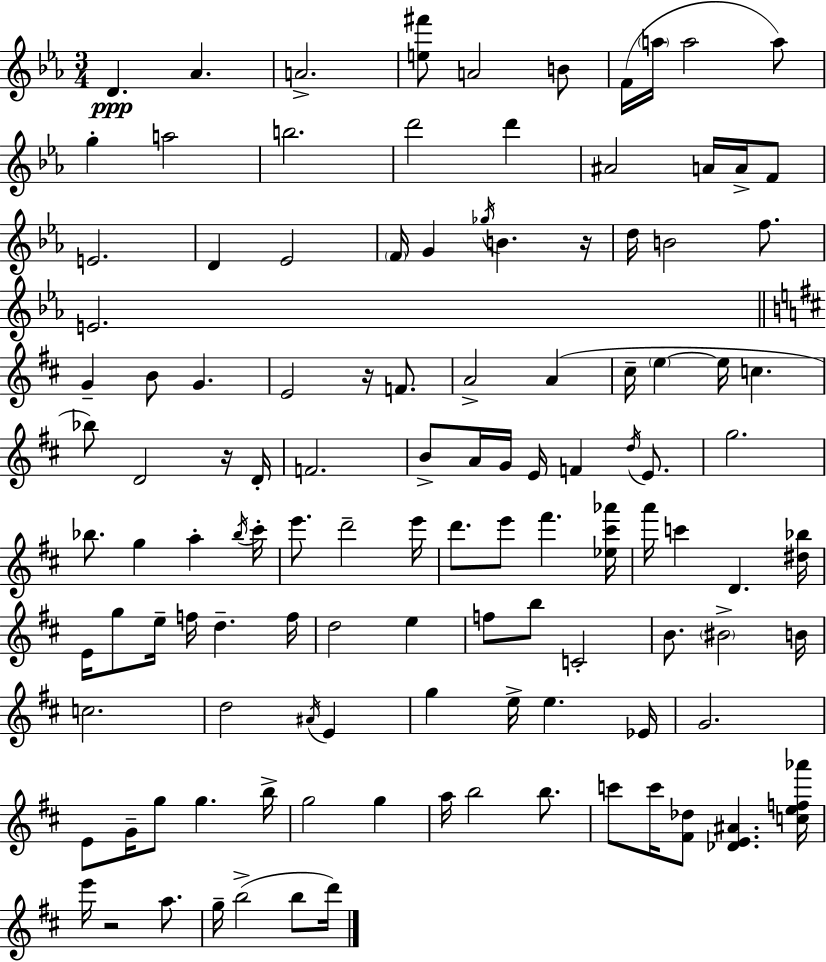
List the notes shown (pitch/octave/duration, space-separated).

D4/q. Ab4/q. A4/h. [E5,F#6]/e A4/h B4/e F4/s A5/s A5/h A5/e G5/q A5/h B5/h. D6/h D6/q A#4/h A4/s A4/s F4/e E4/h. D4/q Eb4/h F4/s G4/q {Gb5/s} B4/q. R/s D5/s B4/h F5/e. E4/h. G4/q B4/e G4/q. E4/h R/s F4/e. A4/h A4/q C#5/s E5/q E5/s C5/q. Bb5/e D4/h R/s D4/s F4/h. B4/e A4/s G4/s E4/s F4/q {D5/s} E4/e. G5/h. Bb5/e. G5/q A5/q {Bb5/s} C#6/s E6/e. D6/h E6/s D6/e. E6/e F#6/q. [Eb5,C#6,Ab6]/s A6/s C6/q D4/q. [D#5,Bb5]/s E4/s G5/e E5/s F5/s D5/q. F5/s D5/h E5/q F5/e B5/e C4/h B4/e. B#4/h B4/s C5/h. D5/h {A#4/s} E4/q G5/q E5/s E5/q. Eb4/s G4/h. E4/e G4/s G5/e G5/q. B5/s G5/h G5/q A5/s B5/h B5/e. C6/e C6/s [F#4,Db5]/e [Db4,E4,A#4]/q. [C5,E5,F5,Ab6]/s E6/s R/h A5/e. G5/s B5/h B5/e D6/s